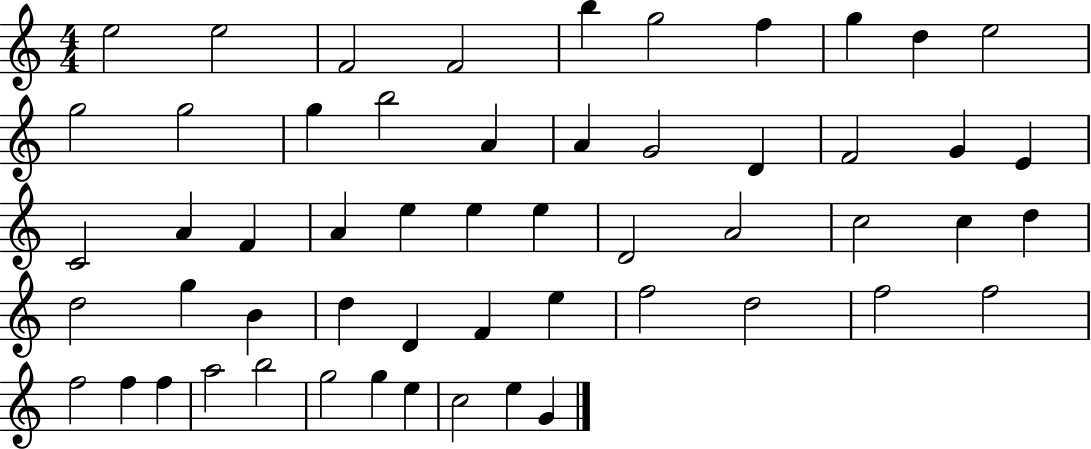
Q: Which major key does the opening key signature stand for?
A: C major